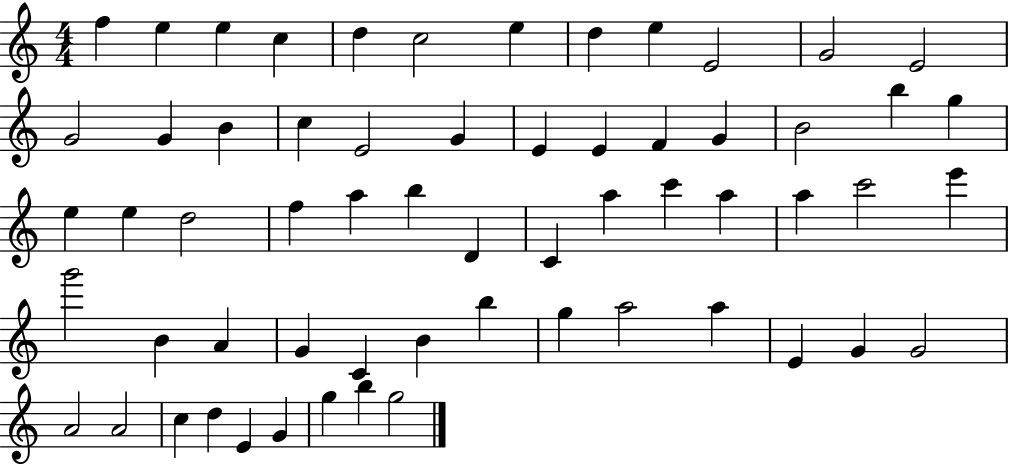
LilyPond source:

{
  \clef treble
  \numericTimeSignature
  \time 4/4
  \key c \major
  f''4 e''4 e''4 c''4 | d''4 c''2 e''4 | d''4 e''4 e'2 | g'2 e'2 | \break g'2 g'4 b'4 | c''4 e'2 g'4 | e'4 e'4 f'4 g'4 | b'2 b''4 g''4 | \break e''4 e''4 d''2 | f''4 a''4 b''4 d'4 | c'4 a''4 c'''4 a''4 | a''4 c'''2 e'''4 | \break g'''2 b'4 a'4 | g'4 c'4 b'4 b''4 | g''4 a''2 a''4 | e'4 g'4 g'2 | \break a'2 a'2 | c''4 d''4 e'4 g'4 | g''4 b''4 g''2 | \bar "|."
}